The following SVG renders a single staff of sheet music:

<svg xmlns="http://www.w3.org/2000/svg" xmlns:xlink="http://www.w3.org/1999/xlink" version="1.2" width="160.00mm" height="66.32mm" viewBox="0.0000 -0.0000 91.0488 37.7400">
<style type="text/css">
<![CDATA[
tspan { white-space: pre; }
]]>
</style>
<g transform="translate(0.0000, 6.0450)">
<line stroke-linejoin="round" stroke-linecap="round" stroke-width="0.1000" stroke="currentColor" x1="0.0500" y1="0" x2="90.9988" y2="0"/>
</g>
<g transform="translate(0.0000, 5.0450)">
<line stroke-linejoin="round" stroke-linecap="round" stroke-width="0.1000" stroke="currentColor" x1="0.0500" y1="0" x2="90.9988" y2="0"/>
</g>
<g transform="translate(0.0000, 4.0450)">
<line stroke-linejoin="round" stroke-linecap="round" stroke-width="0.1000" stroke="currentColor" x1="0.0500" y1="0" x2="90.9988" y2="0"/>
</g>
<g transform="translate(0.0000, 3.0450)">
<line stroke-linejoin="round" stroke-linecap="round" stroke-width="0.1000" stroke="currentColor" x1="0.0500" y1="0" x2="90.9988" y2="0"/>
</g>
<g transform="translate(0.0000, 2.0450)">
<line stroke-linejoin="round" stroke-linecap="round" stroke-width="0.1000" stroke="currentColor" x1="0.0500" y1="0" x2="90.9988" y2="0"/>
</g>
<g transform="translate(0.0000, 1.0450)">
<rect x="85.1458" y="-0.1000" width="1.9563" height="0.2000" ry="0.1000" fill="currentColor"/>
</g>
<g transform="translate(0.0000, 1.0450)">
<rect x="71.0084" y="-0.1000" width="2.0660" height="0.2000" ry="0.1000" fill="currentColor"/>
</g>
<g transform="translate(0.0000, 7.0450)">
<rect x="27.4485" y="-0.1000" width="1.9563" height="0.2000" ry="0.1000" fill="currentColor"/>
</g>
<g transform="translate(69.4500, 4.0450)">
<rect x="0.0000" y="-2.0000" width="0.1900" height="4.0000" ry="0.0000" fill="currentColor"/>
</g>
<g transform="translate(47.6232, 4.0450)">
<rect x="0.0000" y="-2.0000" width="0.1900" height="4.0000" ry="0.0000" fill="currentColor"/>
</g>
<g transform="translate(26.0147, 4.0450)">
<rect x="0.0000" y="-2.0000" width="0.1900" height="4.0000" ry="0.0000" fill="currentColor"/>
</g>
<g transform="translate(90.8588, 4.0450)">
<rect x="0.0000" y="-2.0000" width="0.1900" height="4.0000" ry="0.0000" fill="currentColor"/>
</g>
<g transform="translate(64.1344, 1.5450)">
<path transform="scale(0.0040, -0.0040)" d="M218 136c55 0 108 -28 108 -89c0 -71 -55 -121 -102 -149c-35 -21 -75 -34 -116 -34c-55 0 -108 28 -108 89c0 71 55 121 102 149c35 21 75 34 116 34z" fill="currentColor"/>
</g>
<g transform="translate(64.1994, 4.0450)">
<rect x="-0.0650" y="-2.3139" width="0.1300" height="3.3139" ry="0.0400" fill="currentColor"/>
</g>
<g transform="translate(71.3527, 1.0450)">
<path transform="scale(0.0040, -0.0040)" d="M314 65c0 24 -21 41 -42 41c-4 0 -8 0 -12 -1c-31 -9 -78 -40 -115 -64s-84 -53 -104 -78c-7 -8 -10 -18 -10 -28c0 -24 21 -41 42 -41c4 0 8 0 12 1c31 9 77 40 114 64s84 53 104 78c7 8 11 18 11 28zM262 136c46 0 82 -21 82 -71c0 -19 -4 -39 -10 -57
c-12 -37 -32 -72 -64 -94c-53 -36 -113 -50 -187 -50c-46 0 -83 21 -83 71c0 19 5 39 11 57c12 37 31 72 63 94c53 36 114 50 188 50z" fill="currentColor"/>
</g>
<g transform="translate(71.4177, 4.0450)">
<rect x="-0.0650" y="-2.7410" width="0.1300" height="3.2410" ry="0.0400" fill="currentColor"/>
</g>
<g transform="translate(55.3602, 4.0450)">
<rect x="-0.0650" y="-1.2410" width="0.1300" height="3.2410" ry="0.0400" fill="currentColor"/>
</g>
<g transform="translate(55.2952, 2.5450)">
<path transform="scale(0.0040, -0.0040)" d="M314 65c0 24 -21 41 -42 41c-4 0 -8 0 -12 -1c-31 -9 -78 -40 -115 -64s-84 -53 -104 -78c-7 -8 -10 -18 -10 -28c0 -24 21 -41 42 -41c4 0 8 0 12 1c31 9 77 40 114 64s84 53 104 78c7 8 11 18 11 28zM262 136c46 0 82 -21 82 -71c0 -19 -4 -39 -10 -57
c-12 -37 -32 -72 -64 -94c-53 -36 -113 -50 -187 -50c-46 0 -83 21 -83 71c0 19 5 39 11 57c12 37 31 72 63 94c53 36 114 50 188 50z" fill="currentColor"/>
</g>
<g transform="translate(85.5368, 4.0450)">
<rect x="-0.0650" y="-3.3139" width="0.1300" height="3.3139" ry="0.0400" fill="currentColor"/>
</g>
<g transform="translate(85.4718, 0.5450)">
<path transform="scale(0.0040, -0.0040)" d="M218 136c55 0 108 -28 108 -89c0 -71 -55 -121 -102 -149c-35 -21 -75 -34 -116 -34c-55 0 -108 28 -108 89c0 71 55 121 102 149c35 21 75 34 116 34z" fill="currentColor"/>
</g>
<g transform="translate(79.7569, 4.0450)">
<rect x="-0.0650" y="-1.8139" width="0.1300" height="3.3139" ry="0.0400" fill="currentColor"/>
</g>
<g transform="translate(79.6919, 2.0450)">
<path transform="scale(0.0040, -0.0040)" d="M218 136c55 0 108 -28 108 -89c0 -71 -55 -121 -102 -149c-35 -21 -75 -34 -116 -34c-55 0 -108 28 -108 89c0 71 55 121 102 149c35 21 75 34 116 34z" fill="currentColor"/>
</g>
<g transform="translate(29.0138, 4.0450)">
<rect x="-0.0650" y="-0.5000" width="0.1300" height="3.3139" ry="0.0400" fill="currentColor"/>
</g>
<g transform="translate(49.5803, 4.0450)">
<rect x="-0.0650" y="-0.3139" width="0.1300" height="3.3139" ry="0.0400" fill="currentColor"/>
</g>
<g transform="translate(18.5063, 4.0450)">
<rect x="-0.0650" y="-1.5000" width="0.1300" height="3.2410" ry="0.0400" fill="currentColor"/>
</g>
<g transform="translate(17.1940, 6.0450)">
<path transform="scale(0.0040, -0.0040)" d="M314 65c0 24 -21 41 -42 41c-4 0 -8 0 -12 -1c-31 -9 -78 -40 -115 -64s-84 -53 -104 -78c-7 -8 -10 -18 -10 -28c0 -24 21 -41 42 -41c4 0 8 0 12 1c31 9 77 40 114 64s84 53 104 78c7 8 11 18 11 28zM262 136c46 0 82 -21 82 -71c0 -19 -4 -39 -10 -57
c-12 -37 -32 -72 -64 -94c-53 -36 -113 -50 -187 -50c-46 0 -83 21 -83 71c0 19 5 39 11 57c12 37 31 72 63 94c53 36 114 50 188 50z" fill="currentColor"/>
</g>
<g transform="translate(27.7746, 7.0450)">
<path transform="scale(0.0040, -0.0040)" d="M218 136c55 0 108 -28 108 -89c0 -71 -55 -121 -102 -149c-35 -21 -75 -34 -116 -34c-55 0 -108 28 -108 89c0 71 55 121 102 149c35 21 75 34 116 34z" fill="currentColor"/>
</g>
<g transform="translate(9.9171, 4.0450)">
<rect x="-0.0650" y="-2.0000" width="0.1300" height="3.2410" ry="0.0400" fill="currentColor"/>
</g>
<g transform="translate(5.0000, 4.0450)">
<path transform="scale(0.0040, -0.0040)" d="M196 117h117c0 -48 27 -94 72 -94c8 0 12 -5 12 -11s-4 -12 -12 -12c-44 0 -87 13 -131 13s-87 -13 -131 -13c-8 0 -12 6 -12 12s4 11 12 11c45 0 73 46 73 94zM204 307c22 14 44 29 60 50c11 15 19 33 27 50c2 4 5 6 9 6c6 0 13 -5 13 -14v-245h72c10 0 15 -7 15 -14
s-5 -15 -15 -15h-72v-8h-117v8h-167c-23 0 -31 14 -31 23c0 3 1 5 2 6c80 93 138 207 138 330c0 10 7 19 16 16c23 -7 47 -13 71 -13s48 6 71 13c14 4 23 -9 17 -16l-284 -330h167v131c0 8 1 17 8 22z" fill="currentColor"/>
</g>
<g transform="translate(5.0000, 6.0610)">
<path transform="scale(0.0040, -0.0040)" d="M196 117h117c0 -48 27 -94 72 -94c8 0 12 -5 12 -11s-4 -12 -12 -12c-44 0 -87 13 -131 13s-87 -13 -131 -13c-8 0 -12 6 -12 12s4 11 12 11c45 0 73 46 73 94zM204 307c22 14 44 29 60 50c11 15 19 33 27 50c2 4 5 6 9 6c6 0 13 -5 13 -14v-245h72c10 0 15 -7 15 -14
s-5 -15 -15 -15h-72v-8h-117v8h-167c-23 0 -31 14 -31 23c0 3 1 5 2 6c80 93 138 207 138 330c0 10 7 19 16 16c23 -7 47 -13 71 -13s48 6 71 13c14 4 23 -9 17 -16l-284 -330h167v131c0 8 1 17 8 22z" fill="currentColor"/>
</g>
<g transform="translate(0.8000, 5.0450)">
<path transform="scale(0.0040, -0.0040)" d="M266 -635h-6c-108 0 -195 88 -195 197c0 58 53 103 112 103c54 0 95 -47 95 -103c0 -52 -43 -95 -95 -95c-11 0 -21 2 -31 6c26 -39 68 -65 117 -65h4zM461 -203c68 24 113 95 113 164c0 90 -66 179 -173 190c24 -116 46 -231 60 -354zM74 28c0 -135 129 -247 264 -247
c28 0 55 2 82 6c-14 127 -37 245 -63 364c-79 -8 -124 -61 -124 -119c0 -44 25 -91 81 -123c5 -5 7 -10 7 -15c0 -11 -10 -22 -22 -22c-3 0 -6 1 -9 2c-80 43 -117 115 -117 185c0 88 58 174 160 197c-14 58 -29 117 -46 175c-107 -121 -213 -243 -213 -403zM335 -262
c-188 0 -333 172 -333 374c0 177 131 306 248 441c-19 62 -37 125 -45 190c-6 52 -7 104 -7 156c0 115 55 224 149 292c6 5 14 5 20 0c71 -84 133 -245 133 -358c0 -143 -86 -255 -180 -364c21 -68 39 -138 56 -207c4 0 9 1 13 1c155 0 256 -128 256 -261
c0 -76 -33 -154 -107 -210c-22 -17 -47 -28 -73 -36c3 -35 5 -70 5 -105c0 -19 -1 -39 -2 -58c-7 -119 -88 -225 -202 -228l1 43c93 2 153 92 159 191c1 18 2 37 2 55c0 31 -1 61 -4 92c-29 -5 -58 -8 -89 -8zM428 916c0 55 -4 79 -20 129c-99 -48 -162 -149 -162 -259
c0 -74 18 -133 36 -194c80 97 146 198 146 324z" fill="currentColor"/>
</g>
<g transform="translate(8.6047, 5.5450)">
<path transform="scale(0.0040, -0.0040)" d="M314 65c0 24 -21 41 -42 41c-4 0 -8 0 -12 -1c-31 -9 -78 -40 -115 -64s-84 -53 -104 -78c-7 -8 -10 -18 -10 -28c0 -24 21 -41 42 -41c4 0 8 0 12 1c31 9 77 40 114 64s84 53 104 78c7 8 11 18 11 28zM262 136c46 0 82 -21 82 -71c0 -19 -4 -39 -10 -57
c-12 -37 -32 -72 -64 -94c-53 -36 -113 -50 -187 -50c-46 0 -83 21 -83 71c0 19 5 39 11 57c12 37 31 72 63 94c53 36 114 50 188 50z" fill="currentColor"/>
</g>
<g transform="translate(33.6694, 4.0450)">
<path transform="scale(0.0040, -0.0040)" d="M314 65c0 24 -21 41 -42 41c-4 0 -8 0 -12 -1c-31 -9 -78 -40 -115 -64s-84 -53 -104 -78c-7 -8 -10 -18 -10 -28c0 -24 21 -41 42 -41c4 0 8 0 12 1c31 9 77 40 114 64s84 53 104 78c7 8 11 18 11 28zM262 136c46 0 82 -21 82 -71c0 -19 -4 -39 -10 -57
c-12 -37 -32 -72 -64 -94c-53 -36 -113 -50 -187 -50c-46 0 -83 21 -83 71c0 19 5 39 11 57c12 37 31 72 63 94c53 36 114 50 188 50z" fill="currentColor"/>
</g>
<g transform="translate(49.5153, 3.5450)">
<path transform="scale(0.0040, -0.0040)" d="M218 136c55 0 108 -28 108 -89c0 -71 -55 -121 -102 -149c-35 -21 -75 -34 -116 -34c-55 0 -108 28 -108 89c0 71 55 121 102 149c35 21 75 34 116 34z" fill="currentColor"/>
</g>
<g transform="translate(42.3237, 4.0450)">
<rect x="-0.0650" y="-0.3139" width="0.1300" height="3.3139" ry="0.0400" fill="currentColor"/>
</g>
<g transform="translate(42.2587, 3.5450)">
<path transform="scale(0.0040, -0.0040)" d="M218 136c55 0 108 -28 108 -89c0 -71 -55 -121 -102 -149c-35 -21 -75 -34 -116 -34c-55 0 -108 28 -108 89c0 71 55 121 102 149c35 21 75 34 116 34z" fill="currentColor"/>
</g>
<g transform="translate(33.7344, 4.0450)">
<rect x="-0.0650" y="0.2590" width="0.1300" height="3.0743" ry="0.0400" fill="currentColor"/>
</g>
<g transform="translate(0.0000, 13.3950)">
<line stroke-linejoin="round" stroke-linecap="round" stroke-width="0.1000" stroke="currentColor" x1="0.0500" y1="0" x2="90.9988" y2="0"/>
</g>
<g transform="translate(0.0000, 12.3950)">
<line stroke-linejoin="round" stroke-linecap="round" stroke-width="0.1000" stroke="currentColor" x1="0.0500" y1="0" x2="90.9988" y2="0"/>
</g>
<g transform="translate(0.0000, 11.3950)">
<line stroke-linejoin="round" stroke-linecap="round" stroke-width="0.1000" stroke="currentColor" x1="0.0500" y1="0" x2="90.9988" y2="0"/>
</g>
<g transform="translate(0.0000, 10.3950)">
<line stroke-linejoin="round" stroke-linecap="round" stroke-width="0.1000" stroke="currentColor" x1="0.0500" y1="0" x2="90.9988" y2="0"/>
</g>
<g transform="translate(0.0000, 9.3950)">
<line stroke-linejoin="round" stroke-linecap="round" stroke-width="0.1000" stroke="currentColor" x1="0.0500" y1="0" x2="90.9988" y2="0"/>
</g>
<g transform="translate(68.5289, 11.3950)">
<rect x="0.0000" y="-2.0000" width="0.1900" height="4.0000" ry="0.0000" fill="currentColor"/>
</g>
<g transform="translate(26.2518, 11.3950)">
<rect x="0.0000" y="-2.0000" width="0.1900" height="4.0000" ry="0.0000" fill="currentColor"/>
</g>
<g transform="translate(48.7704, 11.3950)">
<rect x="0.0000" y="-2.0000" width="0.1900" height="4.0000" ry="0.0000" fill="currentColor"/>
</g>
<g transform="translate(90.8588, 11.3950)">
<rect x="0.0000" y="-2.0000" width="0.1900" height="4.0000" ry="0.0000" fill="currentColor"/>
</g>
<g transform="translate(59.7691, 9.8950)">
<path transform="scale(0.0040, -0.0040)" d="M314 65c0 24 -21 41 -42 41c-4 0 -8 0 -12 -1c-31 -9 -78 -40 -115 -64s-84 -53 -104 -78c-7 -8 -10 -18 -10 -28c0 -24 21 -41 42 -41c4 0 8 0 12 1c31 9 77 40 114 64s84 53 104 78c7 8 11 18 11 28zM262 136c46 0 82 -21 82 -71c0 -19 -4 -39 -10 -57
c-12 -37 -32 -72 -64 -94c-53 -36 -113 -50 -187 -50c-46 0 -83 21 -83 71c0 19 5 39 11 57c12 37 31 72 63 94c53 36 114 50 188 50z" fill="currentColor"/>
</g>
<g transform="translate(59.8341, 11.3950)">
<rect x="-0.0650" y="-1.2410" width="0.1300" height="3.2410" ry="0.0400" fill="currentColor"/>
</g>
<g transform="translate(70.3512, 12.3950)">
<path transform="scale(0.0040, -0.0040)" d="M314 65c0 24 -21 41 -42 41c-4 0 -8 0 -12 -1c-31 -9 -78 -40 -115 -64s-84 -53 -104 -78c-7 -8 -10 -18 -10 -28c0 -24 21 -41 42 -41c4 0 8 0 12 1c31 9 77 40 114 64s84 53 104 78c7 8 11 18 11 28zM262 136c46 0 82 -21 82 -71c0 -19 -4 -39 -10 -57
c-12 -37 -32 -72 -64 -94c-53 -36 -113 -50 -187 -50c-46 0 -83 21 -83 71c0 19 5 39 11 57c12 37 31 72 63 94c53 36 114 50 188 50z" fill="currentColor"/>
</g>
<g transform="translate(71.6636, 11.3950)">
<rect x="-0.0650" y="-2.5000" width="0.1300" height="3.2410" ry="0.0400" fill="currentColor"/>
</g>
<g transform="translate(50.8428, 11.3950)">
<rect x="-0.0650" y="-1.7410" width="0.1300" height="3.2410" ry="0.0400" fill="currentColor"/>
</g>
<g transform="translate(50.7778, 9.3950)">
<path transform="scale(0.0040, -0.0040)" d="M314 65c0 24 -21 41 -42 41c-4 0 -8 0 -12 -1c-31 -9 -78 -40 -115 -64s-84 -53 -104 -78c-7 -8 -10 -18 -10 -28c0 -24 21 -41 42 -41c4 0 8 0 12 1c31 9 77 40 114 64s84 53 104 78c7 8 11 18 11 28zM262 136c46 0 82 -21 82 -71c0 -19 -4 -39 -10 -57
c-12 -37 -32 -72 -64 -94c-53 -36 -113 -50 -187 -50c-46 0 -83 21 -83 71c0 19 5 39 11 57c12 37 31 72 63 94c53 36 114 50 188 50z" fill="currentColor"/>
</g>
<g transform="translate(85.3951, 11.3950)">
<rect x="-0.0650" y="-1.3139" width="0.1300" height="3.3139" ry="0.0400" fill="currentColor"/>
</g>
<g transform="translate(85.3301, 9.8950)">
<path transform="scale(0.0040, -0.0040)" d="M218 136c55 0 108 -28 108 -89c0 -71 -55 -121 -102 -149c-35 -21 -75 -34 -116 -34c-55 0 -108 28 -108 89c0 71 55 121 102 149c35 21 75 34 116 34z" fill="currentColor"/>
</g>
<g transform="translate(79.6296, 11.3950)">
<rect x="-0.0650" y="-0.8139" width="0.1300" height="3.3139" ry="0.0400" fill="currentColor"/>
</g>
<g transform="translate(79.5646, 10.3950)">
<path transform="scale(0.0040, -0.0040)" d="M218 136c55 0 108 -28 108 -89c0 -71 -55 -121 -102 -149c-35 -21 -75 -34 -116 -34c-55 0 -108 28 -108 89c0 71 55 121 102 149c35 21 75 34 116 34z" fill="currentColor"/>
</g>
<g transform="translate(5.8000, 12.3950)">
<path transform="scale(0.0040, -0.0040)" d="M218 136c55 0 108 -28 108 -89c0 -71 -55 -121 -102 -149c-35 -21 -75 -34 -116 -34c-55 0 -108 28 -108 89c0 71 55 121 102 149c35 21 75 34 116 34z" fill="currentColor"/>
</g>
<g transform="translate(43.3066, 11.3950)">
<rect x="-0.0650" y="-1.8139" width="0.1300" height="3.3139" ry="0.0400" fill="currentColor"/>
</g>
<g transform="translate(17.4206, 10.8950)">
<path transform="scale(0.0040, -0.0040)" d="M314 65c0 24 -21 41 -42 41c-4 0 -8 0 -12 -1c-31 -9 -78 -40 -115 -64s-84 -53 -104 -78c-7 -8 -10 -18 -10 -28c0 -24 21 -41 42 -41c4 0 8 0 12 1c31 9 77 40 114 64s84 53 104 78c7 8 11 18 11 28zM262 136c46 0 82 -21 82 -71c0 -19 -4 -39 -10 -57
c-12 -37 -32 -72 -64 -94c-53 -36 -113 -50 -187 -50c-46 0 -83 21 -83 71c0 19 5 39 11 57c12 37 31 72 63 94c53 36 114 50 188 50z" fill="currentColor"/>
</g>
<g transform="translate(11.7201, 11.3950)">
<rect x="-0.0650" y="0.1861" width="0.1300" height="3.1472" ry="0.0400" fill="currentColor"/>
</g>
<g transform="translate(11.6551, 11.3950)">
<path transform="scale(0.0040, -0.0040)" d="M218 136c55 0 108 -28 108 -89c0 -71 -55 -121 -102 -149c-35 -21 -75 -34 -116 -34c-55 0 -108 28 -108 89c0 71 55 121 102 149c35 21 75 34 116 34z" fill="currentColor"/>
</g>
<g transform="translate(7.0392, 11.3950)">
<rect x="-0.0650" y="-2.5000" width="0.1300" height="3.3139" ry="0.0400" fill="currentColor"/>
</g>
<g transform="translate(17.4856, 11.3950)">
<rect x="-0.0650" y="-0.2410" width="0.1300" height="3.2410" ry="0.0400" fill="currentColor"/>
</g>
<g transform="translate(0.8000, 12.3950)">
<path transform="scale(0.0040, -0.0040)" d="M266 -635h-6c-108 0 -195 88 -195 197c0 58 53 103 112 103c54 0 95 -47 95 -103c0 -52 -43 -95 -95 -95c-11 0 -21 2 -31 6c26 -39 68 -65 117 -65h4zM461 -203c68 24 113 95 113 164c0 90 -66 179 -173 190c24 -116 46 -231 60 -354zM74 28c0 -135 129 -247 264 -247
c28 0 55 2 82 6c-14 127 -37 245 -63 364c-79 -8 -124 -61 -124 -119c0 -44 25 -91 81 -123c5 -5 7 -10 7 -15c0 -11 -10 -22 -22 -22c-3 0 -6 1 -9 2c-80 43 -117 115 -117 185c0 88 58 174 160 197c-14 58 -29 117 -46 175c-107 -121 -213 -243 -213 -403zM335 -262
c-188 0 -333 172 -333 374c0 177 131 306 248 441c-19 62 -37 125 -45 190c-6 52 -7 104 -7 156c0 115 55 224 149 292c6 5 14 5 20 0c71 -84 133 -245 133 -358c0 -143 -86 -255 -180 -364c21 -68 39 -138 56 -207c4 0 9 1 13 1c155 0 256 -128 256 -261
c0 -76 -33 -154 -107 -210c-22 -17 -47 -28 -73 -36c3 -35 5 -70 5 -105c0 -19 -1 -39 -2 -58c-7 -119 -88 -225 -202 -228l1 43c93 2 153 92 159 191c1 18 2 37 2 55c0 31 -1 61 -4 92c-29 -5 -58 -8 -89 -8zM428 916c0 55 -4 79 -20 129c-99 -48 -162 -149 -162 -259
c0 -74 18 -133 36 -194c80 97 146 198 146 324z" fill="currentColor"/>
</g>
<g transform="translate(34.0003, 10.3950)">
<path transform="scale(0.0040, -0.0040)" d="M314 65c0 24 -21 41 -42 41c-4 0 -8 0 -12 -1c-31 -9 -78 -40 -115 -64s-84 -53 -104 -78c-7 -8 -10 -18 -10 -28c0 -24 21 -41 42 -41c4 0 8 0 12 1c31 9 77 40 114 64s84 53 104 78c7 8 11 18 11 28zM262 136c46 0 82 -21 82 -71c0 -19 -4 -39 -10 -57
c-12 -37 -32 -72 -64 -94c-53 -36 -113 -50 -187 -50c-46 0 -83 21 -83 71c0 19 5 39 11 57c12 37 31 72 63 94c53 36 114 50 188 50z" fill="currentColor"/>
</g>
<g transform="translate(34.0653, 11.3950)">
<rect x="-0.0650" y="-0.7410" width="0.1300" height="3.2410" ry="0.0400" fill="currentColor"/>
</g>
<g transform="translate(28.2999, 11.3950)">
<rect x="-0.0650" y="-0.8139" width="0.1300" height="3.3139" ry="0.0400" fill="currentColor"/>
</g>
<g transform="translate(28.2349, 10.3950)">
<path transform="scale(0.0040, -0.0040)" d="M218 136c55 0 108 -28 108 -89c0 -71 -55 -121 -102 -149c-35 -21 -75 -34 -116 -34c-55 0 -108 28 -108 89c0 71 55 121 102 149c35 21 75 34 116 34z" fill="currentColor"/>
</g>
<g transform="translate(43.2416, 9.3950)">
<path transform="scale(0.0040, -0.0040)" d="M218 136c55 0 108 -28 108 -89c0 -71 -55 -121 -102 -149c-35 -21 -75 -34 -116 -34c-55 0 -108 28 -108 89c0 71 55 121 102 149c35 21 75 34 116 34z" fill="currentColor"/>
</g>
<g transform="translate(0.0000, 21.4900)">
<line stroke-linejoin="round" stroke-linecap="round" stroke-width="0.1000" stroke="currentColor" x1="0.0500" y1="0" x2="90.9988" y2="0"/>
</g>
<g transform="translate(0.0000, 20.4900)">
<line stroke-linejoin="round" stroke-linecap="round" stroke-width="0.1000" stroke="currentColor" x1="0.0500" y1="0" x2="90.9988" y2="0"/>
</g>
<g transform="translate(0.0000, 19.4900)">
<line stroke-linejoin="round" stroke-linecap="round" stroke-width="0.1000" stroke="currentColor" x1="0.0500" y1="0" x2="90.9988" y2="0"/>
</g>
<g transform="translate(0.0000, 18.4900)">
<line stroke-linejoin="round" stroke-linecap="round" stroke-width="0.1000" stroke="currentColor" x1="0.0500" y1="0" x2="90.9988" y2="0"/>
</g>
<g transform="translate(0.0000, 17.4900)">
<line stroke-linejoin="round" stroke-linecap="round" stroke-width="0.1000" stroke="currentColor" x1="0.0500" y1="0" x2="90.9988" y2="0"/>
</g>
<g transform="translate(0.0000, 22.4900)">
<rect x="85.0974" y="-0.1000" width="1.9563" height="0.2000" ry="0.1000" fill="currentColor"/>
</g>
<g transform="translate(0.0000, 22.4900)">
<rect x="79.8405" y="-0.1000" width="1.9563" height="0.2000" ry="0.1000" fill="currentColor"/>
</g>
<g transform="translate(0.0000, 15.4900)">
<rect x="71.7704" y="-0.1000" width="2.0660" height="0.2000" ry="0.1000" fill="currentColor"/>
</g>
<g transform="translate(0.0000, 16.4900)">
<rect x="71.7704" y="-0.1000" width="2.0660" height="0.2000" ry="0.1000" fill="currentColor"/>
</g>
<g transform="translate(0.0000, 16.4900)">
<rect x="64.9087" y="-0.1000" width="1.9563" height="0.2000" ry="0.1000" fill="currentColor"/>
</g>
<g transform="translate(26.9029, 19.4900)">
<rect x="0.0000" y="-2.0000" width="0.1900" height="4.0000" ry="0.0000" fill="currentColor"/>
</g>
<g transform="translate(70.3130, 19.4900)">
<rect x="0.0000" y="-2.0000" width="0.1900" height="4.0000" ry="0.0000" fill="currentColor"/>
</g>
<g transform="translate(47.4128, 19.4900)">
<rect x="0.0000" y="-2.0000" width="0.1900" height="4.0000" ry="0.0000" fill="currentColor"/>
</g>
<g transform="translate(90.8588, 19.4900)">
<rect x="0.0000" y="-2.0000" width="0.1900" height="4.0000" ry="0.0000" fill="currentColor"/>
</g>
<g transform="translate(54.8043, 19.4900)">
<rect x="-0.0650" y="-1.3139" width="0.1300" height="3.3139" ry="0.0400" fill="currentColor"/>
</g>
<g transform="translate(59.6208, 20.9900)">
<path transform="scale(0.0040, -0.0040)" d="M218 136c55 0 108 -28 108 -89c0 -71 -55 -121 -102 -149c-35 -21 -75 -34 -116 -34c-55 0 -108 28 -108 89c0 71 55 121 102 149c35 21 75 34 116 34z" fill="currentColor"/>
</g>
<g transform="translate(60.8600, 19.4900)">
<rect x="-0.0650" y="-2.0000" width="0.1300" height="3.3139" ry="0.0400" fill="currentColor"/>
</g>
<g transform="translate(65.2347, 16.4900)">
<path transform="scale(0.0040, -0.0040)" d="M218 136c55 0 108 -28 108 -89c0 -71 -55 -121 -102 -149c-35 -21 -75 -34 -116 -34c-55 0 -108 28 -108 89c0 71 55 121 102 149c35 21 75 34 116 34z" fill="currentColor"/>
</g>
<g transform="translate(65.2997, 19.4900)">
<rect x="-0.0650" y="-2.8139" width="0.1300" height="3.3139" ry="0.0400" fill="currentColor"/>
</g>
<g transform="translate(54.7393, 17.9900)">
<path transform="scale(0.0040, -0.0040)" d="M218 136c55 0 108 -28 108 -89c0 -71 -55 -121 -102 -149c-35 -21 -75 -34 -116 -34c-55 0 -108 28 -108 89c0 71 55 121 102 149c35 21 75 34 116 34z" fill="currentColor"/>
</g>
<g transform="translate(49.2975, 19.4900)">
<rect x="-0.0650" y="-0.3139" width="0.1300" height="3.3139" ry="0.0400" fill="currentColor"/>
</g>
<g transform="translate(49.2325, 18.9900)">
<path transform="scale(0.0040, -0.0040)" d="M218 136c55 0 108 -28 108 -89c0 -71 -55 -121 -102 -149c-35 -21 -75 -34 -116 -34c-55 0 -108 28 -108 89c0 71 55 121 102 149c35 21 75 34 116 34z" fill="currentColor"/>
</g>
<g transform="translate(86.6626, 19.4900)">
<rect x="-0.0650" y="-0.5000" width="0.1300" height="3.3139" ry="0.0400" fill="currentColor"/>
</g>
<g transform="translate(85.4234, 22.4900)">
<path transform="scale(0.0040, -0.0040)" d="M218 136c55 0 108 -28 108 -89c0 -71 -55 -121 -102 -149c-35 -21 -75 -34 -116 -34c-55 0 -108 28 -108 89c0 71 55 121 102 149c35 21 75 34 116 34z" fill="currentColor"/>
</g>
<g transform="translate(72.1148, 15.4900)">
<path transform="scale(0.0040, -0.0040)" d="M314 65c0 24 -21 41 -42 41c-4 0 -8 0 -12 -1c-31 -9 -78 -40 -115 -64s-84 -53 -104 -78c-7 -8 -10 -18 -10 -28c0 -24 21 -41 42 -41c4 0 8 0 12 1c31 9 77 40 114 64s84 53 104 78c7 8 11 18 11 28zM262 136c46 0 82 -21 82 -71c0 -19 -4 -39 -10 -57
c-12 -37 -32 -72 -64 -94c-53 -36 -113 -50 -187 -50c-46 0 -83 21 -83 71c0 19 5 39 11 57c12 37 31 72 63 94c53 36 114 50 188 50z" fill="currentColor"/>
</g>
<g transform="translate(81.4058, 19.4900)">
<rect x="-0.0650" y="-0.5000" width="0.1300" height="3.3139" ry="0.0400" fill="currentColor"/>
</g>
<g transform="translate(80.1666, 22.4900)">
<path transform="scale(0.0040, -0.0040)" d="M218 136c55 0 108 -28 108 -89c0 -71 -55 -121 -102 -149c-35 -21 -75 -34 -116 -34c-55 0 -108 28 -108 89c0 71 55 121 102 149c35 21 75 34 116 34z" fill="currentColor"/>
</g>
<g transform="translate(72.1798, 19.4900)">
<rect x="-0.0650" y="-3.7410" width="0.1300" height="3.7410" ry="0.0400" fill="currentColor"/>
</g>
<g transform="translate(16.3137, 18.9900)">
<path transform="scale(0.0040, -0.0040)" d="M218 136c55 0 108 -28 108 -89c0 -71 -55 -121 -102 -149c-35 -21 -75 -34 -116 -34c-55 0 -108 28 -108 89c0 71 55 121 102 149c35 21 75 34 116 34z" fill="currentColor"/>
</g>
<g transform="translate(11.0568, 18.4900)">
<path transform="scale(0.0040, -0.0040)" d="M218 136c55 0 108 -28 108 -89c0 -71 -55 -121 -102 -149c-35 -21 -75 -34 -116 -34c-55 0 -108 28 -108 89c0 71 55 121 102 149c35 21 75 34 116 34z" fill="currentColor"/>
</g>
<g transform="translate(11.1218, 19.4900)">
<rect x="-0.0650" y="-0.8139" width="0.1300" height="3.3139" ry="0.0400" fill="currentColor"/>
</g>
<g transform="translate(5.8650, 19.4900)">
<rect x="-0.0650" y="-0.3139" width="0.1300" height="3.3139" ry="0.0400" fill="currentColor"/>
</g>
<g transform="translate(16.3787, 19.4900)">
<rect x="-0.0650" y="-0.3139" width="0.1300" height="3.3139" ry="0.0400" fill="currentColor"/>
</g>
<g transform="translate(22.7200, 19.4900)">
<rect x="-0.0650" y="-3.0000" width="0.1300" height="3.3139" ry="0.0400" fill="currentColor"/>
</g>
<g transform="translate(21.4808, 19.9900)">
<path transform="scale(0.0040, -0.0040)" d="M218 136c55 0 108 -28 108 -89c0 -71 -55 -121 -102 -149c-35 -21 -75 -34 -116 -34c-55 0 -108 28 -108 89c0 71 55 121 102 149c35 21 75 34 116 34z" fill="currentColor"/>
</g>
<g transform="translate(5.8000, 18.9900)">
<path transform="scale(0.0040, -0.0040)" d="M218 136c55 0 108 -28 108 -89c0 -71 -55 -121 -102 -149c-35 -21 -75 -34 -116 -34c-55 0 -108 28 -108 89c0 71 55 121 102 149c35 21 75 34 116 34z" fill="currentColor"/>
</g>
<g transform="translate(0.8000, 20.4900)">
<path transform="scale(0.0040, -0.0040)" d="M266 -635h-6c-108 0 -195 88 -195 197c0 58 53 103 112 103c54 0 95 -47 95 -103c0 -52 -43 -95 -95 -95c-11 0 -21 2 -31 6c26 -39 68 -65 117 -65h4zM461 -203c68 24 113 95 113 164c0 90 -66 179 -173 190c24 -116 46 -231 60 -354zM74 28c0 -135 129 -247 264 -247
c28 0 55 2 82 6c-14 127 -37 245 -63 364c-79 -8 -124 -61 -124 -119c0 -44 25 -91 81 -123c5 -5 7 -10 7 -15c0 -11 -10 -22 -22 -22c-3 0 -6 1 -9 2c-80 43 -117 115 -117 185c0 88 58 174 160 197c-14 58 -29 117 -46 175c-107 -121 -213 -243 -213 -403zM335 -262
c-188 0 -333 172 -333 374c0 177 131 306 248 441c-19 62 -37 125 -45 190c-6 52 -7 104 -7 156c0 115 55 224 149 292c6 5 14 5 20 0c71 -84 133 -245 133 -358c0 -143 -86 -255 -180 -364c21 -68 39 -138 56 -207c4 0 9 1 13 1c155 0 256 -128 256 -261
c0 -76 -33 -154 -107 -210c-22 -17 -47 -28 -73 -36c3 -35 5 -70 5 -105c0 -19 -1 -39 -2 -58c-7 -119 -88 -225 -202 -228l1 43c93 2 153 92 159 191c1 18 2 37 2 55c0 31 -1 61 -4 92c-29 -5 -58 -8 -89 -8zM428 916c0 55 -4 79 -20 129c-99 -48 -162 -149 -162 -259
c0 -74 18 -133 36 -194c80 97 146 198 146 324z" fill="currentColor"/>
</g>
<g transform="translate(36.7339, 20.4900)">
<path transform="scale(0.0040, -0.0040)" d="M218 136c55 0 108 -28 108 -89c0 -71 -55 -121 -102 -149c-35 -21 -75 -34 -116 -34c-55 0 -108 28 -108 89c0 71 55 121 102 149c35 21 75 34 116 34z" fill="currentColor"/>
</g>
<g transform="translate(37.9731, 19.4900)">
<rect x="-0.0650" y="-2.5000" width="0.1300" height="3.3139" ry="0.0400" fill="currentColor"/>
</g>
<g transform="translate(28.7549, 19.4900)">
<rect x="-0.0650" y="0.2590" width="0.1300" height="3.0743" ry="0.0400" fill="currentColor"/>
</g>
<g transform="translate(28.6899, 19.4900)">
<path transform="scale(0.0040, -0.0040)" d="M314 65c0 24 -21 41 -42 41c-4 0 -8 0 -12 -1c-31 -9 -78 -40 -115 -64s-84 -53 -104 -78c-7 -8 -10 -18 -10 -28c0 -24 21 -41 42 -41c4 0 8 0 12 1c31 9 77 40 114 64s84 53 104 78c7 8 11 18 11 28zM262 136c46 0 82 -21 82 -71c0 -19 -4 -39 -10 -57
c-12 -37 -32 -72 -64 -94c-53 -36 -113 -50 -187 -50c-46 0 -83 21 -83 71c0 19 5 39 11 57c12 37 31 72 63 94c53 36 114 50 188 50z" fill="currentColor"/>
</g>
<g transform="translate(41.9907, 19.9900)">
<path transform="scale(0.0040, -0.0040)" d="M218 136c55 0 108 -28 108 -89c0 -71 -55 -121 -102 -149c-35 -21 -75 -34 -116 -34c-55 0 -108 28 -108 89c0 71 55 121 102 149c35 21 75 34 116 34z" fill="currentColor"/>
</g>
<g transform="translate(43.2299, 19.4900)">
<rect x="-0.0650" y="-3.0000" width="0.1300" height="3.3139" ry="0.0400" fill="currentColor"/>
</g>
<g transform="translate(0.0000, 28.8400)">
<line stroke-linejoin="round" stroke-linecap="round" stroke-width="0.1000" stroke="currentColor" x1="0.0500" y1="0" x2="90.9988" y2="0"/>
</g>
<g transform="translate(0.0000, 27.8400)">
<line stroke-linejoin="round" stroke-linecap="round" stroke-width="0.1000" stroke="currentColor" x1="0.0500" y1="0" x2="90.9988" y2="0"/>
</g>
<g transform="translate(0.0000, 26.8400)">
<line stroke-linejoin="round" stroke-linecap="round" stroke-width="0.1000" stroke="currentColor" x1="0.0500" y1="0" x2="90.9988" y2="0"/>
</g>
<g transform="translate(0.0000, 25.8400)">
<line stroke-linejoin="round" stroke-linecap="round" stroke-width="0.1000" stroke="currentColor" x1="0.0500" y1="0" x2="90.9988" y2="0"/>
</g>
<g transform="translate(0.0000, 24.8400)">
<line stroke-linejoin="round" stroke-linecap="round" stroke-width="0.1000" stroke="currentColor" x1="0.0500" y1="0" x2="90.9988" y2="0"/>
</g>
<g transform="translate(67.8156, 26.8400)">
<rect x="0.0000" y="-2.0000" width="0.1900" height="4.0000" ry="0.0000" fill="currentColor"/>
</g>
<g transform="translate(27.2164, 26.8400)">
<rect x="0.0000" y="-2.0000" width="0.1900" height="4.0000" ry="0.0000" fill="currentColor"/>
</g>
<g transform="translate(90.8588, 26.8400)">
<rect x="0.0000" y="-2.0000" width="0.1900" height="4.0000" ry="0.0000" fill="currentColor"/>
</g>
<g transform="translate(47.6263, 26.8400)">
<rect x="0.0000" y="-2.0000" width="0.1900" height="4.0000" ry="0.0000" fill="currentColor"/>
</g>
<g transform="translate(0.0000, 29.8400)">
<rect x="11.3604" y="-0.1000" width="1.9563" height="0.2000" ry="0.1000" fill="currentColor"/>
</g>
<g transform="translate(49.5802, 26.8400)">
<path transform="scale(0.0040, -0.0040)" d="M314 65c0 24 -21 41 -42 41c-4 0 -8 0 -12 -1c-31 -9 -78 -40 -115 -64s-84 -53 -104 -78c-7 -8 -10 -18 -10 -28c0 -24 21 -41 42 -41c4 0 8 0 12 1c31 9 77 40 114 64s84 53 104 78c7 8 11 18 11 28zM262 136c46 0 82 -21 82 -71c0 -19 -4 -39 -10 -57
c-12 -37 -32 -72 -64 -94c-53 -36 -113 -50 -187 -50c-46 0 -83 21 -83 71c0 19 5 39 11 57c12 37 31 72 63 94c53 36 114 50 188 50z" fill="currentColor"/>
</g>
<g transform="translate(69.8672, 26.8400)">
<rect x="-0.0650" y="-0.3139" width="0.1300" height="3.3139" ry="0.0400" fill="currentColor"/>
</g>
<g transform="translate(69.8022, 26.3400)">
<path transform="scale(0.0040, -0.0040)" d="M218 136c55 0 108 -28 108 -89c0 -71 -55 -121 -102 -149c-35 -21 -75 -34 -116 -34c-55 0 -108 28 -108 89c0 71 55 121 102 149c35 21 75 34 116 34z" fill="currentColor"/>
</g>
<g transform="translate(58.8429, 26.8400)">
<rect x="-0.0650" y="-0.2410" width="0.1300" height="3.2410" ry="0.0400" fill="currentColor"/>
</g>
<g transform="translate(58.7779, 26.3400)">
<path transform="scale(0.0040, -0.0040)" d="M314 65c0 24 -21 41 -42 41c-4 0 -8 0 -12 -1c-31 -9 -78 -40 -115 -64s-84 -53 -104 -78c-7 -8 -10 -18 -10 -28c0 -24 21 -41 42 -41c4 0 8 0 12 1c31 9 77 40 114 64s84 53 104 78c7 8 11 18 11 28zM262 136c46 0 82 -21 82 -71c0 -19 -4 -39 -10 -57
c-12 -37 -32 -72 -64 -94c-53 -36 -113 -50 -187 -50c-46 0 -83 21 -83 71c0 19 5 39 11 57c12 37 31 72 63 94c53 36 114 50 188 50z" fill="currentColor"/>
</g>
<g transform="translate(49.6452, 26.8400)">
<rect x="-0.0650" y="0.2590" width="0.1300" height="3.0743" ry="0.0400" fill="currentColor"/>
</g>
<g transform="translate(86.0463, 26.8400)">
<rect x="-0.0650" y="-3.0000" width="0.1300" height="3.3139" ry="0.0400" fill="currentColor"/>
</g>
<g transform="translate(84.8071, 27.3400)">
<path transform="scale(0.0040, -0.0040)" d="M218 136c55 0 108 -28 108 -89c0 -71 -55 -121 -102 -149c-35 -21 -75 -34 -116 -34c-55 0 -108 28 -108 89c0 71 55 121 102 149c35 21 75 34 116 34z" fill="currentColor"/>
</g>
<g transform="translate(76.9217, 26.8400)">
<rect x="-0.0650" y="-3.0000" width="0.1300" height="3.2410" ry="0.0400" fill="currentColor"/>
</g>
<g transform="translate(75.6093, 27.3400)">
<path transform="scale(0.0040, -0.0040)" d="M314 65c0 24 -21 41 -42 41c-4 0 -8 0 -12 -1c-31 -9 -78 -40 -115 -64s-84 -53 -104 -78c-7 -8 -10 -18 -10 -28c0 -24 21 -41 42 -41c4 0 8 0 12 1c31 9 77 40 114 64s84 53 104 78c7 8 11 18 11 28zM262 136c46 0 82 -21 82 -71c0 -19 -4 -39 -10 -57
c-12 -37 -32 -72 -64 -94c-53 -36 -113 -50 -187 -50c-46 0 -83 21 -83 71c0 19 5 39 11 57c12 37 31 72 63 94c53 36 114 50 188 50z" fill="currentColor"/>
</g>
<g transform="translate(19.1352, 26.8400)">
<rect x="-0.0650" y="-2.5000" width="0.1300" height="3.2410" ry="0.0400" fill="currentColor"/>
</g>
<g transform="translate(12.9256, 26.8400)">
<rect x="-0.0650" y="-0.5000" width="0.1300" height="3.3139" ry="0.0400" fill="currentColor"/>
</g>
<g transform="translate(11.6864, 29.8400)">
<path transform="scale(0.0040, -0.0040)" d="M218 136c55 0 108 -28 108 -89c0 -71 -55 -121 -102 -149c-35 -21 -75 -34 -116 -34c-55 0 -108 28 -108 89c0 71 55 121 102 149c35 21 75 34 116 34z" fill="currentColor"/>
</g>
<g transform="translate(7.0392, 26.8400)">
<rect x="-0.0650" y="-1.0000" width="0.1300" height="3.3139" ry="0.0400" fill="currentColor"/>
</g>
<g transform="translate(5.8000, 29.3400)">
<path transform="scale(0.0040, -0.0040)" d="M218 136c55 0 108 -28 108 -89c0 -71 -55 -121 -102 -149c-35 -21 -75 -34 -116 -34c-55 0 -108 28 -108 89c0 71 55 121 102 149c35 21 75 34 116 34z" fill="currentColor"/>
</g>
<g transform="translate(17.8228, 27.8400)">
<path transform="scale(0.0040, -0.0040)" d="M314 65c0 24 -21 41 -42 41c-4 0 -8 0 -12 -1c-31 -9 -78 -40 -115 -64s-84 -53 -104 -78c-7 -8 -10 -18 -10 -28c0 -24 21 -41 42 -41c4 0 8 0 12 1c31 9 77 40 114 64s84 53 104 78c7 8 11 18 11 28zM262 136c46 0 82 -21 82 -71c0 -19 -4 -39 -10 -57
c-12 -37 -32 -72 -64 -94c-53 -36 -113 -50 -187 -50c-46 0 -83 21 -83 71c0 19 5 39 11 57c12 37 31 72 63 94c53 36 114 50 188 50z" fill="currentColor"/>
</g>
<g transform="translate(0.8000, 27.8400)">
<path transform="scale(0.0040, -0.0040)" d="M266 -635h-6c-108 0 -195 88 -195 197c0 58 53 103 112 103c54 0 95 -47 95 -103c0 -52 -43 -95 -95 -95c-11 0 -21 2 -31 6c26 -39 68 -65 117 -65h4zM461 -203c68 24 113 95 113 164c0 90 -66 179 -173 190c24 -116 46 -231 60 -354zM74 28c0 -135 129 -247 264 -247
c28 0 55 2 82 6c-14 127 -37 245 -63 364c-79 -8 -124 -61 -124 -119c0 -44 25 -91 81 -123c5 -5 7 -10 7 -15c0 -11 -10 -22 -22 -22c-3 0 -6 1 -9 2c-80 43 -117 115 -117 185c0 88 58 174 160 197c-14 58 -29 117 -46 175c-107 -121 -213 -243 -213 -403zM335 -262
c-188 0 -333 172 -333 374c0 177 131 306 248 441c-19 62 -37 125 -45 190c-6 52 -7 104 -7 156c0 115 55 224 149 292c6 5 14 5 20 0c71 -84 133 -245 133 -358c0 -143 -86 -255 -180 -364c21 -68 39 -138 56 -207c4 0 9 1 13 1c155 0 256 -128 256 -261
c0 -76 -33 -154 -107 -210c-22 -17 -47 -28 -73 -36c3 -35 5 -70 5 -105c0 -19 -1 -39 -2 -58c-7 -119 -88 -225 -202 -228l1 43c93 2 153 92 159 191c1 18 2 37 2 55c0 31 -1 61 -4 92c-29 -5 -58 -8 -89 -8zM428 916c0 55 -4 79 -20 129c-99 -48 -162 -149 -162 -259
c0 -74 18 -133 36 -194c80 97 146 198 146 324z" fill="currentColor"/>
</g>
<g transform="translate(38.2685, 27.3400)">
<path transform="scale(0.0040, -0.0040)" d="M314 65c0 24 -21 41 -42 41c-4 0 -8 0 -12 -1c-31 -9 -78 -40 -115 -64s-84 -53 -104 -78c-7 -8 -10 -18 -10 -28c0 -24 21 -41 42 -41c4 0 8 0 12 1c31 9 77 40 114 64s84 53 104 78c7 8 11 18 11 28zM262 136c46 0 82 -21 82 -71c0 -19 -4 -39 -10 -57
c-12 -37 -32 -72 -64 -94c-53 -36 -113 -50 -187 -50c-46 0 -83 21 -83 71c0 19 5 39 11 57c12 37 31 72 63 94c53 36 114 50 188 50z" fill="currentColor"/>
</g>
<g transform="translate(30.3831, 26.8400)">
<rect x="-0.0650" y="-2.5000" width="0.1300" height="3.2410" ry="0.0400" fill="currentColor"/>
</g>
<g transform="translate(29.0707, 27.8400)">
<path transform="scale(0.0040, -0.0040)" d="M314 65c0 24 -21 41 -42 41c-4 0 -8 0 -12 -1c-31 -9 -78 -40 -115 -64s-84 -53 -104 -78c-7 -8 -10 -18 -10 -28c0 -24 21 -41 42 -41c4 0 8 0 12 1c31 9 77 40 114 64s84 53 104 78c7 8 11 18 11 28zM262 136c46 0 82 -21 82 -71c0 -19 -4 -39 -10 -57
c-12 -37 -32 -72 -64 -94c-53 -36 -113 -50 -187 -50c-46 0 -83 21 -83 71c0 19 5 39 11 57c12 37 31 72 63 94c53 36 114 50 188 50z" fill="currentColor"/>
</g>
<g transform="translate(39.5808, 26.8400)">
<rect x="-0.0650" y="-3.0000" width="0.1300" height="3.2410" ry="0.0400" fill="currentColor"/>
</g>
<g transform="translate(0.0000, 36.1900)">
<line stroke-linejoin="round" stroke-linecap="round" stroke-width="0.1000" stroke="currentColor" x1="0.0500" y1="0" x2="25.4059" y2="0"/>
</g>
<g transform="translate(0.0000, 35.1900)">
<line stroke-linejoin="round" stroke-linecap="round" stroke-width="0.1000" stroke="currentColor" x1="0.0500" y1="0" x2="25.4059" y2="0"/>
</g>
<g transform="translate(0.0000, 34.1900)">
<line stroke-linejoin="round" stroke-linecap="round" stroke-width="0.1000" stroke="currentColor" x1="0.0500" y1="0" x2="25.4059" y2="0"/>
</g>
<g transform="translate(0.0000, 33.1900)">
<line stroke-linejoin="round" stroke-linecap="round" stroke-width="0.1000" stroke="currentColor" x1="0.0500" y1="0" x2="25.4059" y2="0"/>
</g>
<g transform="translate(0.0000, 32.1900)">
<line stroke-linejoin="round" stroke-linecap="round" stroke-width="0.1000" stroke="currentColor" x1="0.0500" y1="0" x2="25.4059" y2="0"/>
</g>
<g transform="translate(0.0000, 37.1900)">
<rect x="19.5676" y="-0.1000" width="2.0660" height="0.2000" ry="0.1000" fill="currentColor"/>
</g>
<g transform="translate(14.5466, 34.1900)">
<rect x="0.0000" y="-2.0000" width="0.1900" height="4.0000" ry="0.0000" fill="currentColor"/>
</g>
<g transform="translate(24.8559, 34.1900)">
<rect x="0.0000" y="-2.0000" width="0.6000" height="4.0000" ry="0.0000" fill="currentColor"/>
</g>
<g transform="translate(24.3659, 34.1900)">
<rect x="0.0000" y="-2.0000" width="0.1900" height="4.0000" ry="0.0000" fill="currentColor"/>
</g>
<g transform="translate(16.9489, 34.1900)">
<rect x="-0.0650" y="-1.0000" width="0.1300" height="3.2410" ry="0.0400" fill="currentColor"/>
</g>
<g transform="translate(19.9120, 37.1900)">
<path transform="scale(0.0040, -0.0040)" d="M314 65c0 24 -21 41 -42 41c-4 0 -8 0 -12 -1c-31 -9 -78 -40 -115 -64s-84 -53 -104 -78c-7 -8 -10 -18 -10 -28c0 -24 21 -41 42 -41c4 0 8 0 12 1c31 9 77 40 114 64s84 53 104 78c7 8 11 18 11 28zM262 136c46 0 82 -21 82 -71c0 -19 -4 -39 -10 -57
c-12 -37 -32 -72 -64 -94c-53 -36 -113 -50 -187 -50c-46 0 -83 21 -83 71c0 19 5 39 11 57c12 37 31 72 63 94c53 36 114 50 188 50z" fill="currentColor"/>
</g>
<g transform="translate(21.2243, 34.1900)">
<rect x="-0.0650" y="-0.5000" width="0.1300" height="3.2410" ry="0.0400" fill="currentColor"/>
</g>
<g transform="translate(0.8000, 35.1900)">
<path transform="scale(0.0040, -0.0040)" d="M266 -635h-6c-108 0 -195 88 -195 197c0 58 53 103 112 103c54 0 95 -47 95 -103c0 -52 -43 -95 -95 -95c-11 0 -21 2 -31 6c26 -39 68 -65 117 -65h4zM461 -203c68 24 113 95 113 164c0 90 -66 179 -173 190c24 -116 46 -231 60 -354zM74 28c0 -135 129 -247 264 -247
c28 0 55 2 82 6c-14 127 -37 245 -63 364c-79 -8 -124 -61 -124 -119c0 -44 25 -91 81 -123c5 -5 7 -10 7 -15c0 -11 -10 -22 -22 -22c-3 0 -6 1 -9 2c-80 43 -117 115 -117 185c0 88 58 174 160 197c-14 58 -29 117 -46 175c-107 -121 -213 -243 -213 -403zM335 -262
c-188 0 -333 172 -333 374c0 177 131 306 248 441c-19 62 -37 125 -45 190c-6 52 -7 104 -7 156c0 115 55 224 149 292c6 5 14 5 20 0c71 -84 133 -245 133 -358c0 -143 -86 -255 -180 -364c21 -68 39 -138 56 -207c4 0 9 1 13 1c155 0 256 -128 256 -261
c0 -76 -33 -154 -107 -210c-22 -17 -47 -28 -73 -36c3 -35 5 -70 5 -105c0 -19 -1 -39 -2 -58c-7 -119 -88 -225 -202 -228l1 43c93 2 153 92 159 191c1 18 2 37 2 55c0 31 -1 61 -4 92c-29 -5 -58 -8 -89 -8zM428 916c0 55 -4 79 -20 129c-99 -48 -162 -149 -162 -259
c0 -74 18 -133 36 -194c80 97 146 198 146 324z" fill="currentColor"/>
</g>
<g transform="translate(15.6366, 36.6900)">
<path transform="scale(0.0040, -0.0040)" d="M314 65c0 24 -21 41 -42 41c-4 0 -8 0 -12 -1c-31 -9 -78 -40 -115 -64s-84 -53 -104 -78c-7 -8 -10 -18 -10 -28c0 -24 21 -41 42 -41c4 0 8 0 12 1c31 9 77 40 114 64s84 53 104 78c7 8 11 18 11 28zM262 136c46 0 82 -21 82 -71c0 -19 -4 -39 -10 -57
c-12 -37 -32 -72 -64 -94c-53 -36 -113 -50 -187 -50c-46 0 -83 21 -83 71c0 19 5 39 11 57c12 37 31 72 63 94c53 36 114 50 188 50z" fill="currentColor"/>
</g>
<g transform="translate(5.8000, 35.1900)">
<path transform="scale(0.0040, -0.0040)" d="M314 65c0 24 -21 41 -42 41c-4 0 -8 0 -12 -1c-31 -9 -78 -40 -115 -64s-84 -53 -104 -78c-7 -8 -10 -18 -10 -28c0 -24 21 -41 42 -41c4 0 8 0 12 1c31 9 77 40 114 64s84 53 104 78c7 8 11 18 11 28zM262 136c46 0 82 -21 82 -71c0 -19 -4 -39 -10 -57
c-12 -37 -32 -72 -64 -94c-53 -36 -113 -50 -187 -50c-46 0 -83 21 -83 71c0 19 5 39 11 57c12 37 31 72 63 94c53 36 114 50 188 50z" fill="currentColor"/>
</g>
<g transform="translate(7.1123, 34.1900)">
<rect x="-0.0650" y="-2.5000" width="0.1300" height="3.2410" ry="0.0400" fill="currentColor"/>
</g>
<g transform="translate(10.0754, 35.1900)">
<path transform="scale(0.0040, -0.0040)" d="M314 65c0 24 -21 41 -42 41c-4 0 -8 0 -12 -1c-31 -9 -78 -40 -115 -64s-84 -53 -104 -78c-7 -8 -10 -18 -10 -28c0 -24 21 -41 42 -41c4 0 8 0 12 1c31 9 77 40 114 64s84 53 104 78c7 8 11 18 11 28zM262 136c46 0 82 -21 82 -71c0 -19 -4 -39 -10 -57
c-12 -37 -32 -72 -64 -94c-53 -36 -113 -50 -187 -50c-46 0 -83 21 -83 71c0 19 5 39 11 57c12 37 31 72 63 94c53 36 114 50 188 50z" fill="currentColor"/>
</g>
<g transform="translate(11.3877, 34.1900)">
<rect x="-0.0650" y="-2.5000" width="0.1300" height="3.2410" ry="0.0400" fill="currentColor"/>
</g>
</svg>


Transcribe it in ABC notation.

X:1
T:
M:4/4
L:1/8
K:C
F4 E4 | C2 B4 c2 | c2 e4 g2 | a4 f2 b2 |
G2 B2 c4 | d2 d4 f2 | f4 e4 | G4 d2 e2 |
c2 d2 c2 A2 | B4 G2 A2 | c2 e2 F2 a2 | c'4 C2 C2 |
D2 C2 G4 | G4 A4 | B4 c4 | c2 A4 A2 |
G4 G4 | D4 C4 |]